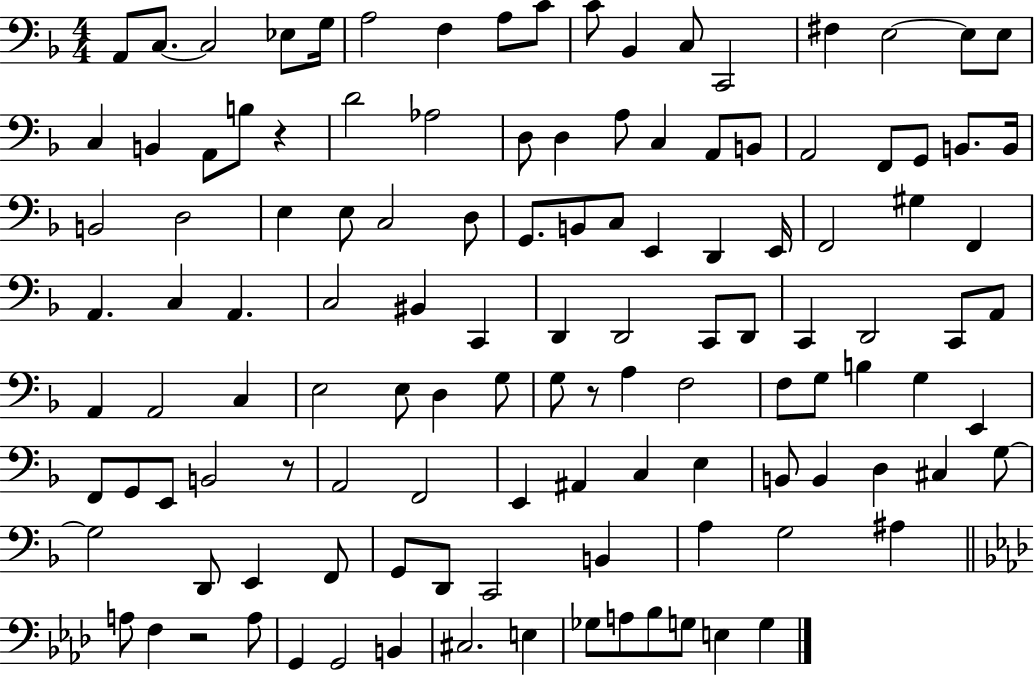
X:1
T:
M:4/4
L:1/8
K:F clef=bass
A,, C,3/2- C,4 _E, G,/2 | A,4 F,2 A, C | C B,,2 C, C,,4 | ^F,2 E,4- E, E, |
C,2 =B,,2 A,, =B, z2 | D4 _A,4 | D, D,2 A, C,2 A,, =B,, | A,,4 F,, G,, =B,,3/2 =B,,/2 |
=B,,4 D,4 | E,2 E, C,4 D, | G,,3/2 =B,, C, E,,2 D,,2 E,,/2 | F,,4 ^G,2 F,,2 |
A,,3 C,2 A,,3 | C,4 ^B,,2 C,,2 | D,,2 D,,4 C,, D,, | C,,2 D,,4 C,, A,, |
A,,2 A,,4 C,2 | E,4 E, D,2 G, | G, z A,2 F,4 | F, G, =B,2 G,2 E,,2 |
F,, G,, E,, =B,,4 z | A,,4 F,,4 | E,,2 ^A,,2 C,2 E,2 | =B,, =B,,2 D,2 ^C,2 G,- |
G,4 D,, E,,2 F,, | G,, D,, C,,4 =B,,2 | A,2 G,4 ^A,2 ||
K:Ab clef=bass
=A, F,2 z4 =A, | G,,2 G,,4 =B,,2 | ^C,6 =E,2 | _G, =A, B, =G, =E,2 =G,2 |]